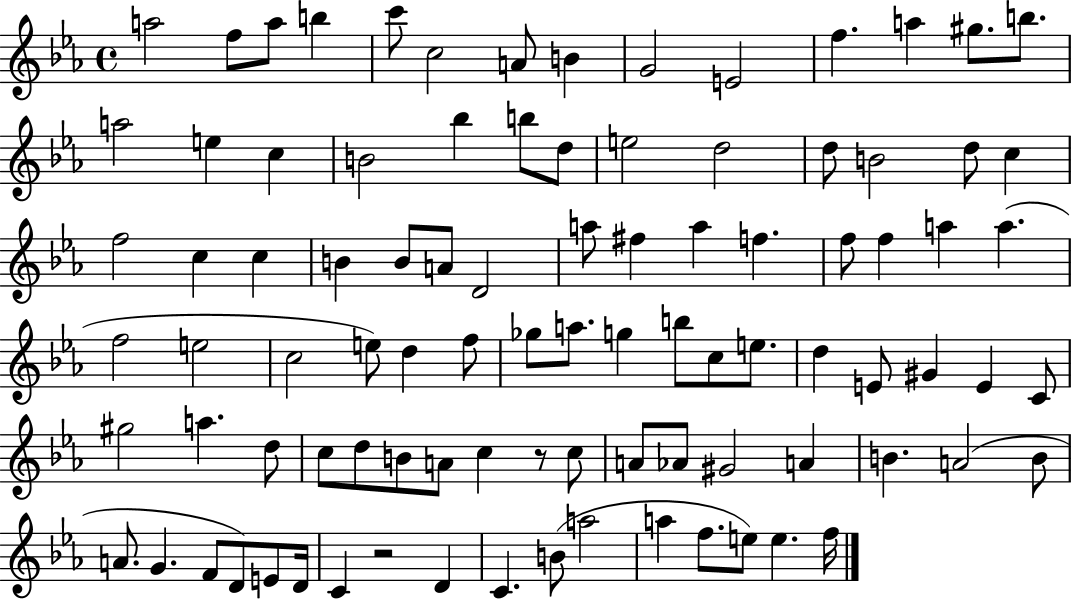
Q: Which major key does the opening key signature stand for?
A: Eb major